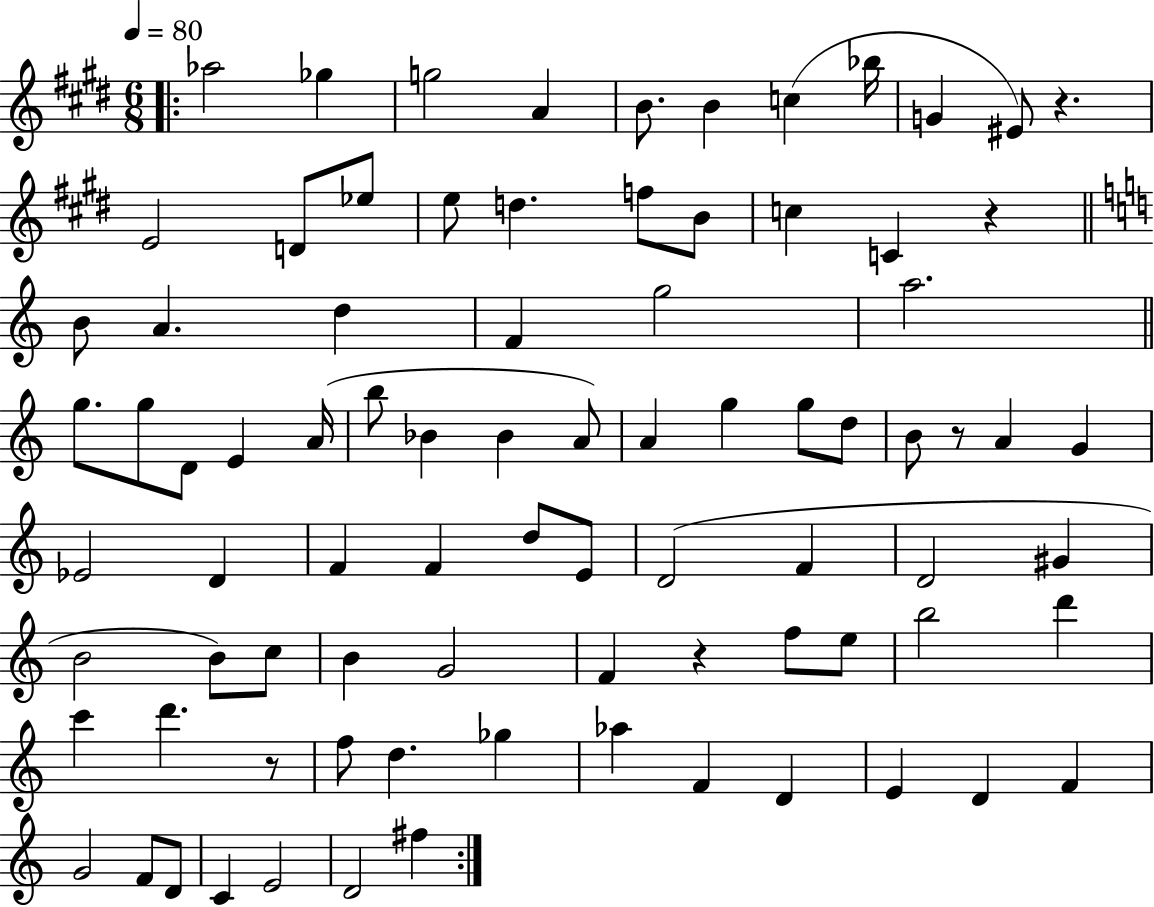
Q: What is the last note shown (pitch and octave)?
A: F#5